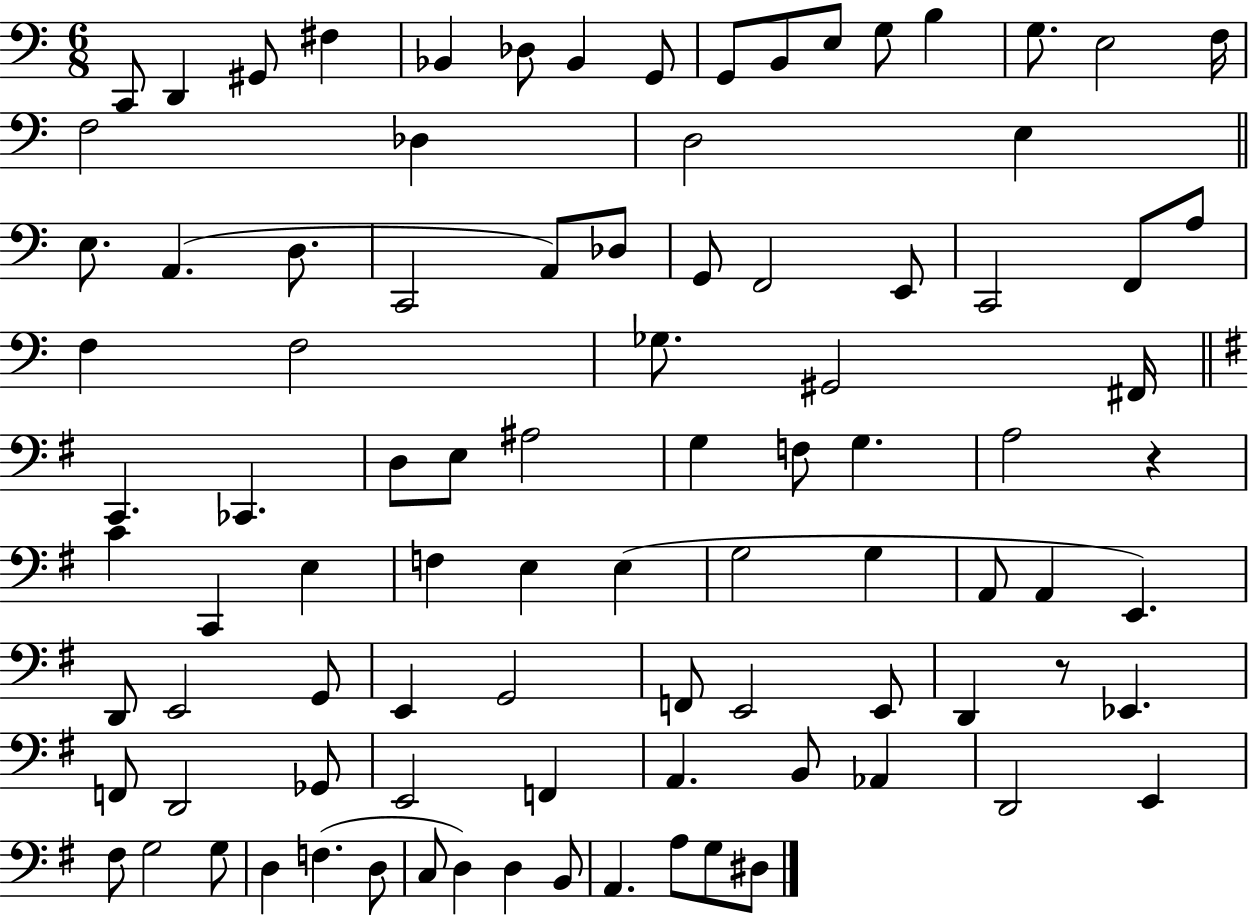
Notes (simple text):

C2/e D2/q G#2/e F#3/q Bb2/q Db3/e Bb2/q G2/e G2/e B2/e E3/e G3/e B3/q G3/e. E3/h F3/s F3/h Db3/q D3/h E3/q E3/e. A2/q. D3/e. C2/h A2/e Db3/e G2/e F2/h E2/e C2/h F2/e A3/e F3/q F3/h Gb3/e. G#2/h F#2/s C2/q. Cb2/q. D3/e E3/e A#3/h G3/q F3/e G3/q. A3/h R/q C4/q C2/q E3/q F3/q E3/q E3/q G3/h G3/q A2/e A2/q E2/q. D2/e E2/h G2/e E2/q G2/h F2/e E2/h E2/e D2/q R/e Eb2/q. F2/e D2/h Gb2/e E2/h F2/q A2/q. B2/e Ab2/q D2/h E2/q F#3/e G3/h G3/e D3/q F3/q. D3/e C3/e D3/q D3/q B2/e A2/q. A3/e G3/e D#3/e